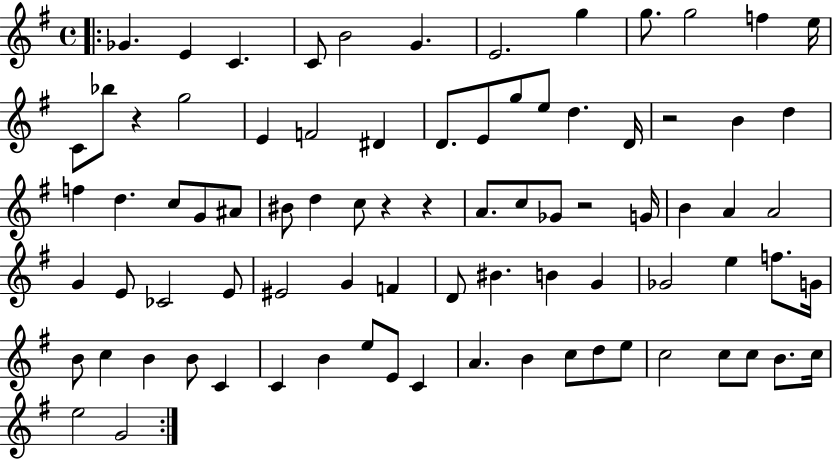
Gb4/q. E4/q C4/q. C4/e B4/h G4/q. E4/h. G5/q G5/e. G5/h F5/q E5/s C4/e Bb5/e R/q G5/h E4/q F4/h D#4/q D4/e. E4/e G5/e E5/e D5/q. D4/s R/h B4/q D5/q F5/q D5/q. C5/e G4/e A#4/e B#4/e D5/q C5/e R/q R/q A4/e. C5/e Gb4/e R/h G4/s B4/q A4/q A4/h G4/q E4/e Cb4/h E4/e E#4/h G4/q F4/q D4/e B#4/q. B4/q G4/q Gb4/h E5/q F5/e. G4/s B4/e C5/q B4/q B4/e C4/q C4/q B4/q E5/e E4/e C4/q A4/q. B4/q C5/e D5/e E5/e C5/h C5/e C5/e B4/e. C5/s E5/h G4/h